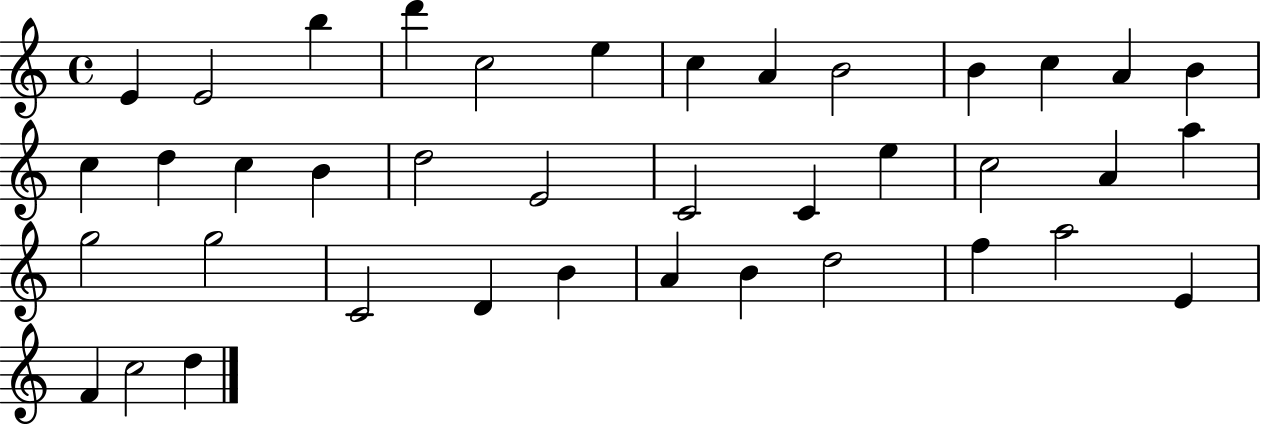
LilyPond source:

{
  \clef treble
  \time 4/4
  \defaultTimeSignature
  \key c \major
  e'4 e'2 b''4 | d'''4 c''2 e''4 | c''4 a'4 b'2 | b'4 c''4 a'4 b'4 | \break c''4 d''4 c''4 b'4 | d''2 e'2 | c'2 c'4 e''4 | c''2 a'4 a''4 | \break g''2 g''2 | c'2 d'4 b'4 | a'4 b'4 d''2 | f''4 a''2 e'4 | \break f'4 c''2 d''4 | \bar "|."
}